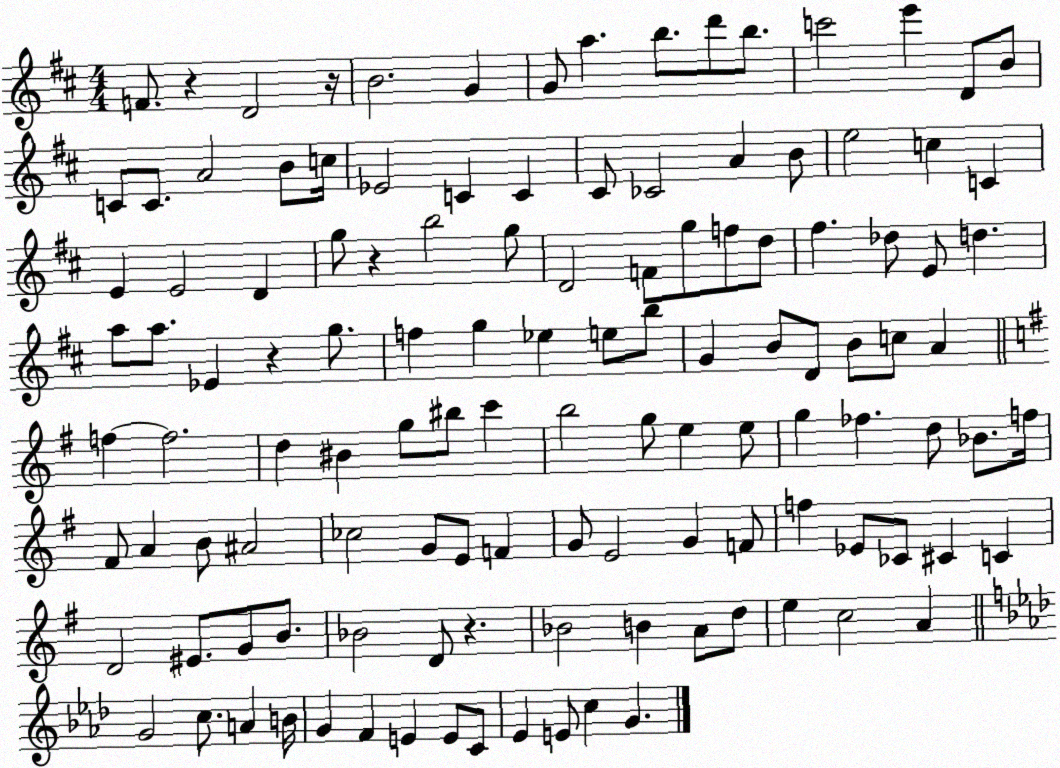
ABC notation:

X:1
T:
M:4/4
L:1/8
K:D
=F3/2 z2 D4 z/2 | B6 G2 | G a3 b3/2 d' b3/2 | =c'4 e'2 D B |
=C =C3/2 A4 B =c/2 | _E4 =C2 =C2 | C _C4 A2 B | e4 =c2 =C2 |
E2 E4 D2 | g z2 b4 g | D4 =F g =f d | f3 _d E =d3 |
a a3/2 _E2 z2 g3/2 | =f2 g2 _e2 =e b | G2 B D B =c A2 ||
K:G
=f2- =f6 | d2 ^B2 g ^b c'2 | b4 g e2 e | g2 _f3 d _B3/2 =f/2 |
F A2 B ^A4 | _c4 G E =F2 | G E4 G2 =F | =f2 _E _C ^C2 =C2 |
D4 ^E3/2 G B3/2 | _B4 D z3 | _B4 =B2 A d | e2 c4 A2 ||
K:Fm
G4 c3/2 =A2 =B/2 | G2 F2 =E2 =E C | E2 =E c2 G3 |]